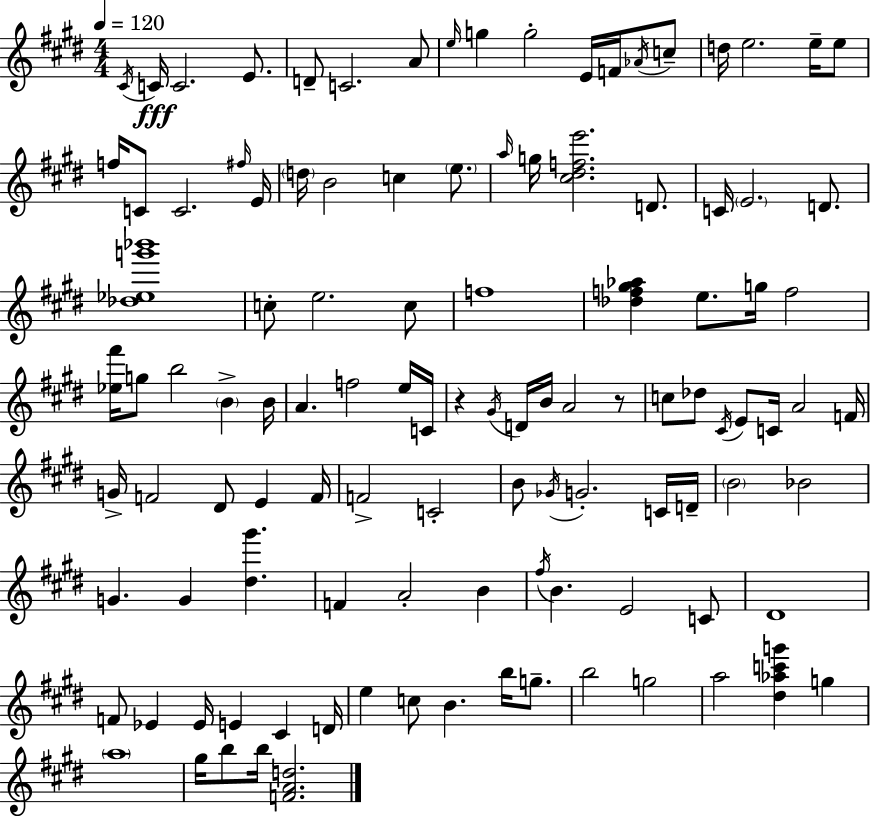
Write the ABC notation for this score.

X:1
T:
M:4/4
L:1/8
Q:1/4=120
K:E
{/C/2} !fff!=C/2 =C6 E3/2 | !tenuto!=D =C6 A | {e/2} =g2 .=g4 E/2 =F/2 {/_A/2} !tenuto!=c | =d/2 e6 !tenuto!e/2 e |
=f/2 =C =C6 {^f/2} E/2 | =d/2 B4 =c2 e3/2 | {a/2} =g/2 [cd=fe']6 =D3/2 | =C/2 E6 =D3/2 |
[_d_e=g'_b']8 | .=c e6 =c | =f8 | [_d=fg_a]2 e3/2 =g/2 =f4 |
[_ef']/2 =g b4 !accent!B2 B/2 | A3 =f4 e/2 =C/2 | z2 {/G/2} =D/2 B/2 A4 z | =c _d {/^C/2} E =C/2 A4 =F/2 |
!accent!=G/2 =F4 D E2 =F/2 | !accent!=F4 .=C4 | B {/_G/2} .=G6 =C/2 !tenuto!=D/2 | B4 _B4 |
=G3 =G2 [d^g']3 | =F2 .A4 B2 | {/f/2} B3 E4 =C | D8 |
=F _E2 _E/2 =E2 C2 =D/2 | e2 =c B3 b/2 !tenuto!=g3/2 | b4 =g4 | a4 [d_a=c'=g']2 =g2 |
a8 | g/2 b b/2 [=FA=d]6 |]